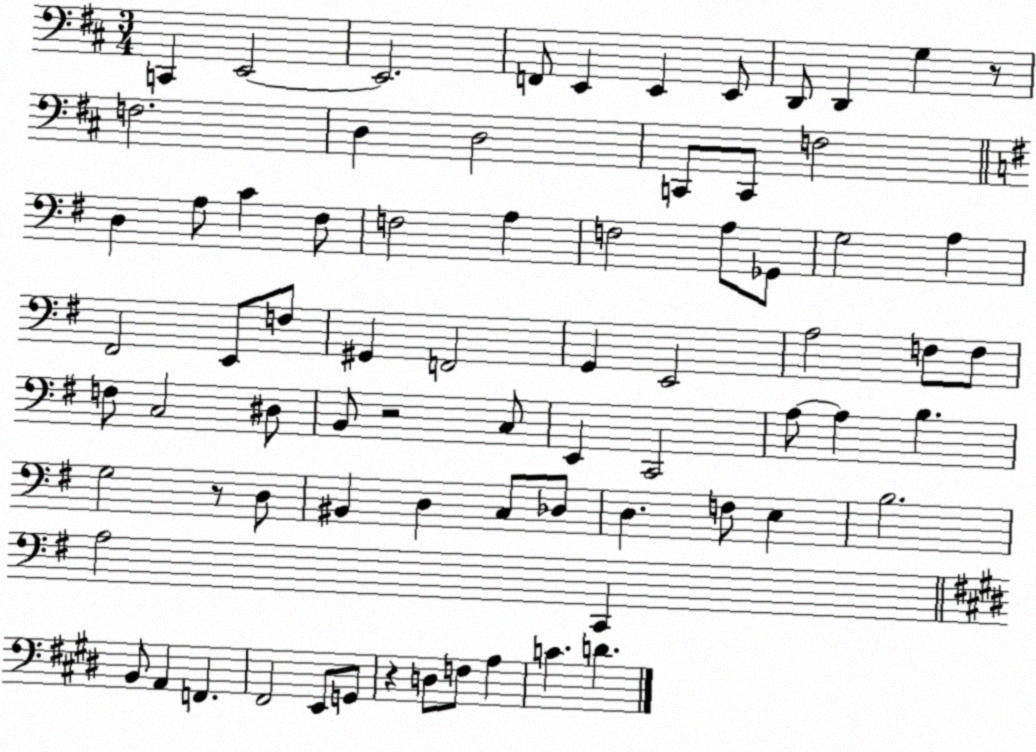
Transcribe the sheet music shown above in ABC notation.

X:1
T:
M:3/4
L:1/8
K:D clef=bass
=C,,2 E,,4- | E,,6 | =F,, E,,2 E,,2 E,, | D,, D,,2 G,2 z |
=F,6 | D,2 D,4 | =C,, =C,, =F,4 ||
K:G clef=bass
D,2 A, C2 F, | =F,4 A,2 | =F,4 A, _G,, | G,4 A,2 |
F,,4 E,, =F, | ^G,,2 =F,,4 | G,,2 E,,4 | A,4 =F, =F, |
=F, C,4 ^D, | B,, z4 C, | E,,2 C,,4 | A,- A,2 B,3 |
G,4 z D, | ^B,,2 D,2 C, _D, | D,3 =F, E,2 | B,6 |
A,4 C,,2 ||
K:E clef=bass
B,, A,,2 =F,,3 | F,,4 E,, =G,, | z2 =D, =F, A,2 | =C3 =D3 |]